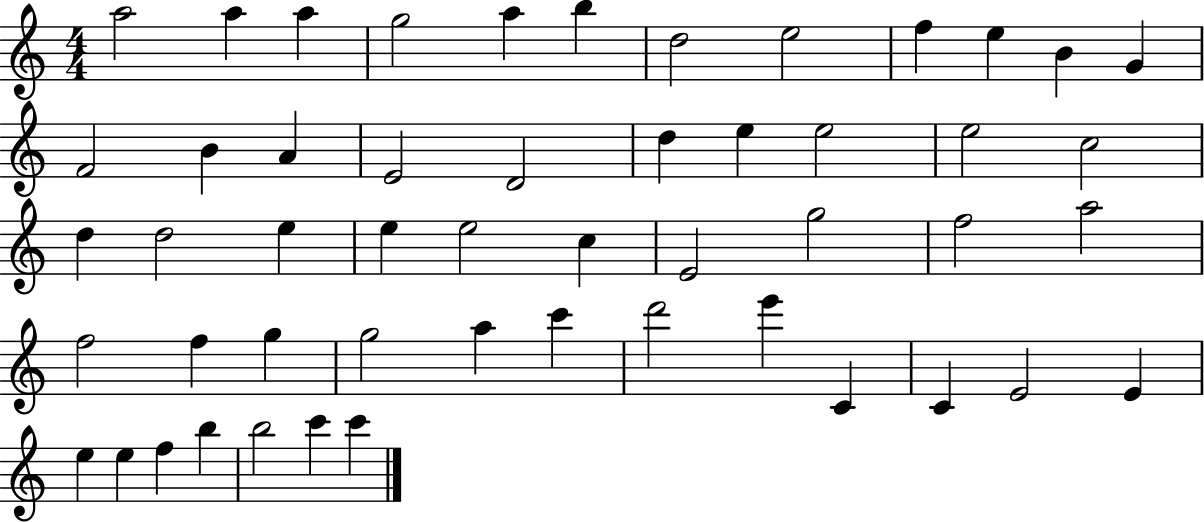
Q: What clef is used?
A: treble